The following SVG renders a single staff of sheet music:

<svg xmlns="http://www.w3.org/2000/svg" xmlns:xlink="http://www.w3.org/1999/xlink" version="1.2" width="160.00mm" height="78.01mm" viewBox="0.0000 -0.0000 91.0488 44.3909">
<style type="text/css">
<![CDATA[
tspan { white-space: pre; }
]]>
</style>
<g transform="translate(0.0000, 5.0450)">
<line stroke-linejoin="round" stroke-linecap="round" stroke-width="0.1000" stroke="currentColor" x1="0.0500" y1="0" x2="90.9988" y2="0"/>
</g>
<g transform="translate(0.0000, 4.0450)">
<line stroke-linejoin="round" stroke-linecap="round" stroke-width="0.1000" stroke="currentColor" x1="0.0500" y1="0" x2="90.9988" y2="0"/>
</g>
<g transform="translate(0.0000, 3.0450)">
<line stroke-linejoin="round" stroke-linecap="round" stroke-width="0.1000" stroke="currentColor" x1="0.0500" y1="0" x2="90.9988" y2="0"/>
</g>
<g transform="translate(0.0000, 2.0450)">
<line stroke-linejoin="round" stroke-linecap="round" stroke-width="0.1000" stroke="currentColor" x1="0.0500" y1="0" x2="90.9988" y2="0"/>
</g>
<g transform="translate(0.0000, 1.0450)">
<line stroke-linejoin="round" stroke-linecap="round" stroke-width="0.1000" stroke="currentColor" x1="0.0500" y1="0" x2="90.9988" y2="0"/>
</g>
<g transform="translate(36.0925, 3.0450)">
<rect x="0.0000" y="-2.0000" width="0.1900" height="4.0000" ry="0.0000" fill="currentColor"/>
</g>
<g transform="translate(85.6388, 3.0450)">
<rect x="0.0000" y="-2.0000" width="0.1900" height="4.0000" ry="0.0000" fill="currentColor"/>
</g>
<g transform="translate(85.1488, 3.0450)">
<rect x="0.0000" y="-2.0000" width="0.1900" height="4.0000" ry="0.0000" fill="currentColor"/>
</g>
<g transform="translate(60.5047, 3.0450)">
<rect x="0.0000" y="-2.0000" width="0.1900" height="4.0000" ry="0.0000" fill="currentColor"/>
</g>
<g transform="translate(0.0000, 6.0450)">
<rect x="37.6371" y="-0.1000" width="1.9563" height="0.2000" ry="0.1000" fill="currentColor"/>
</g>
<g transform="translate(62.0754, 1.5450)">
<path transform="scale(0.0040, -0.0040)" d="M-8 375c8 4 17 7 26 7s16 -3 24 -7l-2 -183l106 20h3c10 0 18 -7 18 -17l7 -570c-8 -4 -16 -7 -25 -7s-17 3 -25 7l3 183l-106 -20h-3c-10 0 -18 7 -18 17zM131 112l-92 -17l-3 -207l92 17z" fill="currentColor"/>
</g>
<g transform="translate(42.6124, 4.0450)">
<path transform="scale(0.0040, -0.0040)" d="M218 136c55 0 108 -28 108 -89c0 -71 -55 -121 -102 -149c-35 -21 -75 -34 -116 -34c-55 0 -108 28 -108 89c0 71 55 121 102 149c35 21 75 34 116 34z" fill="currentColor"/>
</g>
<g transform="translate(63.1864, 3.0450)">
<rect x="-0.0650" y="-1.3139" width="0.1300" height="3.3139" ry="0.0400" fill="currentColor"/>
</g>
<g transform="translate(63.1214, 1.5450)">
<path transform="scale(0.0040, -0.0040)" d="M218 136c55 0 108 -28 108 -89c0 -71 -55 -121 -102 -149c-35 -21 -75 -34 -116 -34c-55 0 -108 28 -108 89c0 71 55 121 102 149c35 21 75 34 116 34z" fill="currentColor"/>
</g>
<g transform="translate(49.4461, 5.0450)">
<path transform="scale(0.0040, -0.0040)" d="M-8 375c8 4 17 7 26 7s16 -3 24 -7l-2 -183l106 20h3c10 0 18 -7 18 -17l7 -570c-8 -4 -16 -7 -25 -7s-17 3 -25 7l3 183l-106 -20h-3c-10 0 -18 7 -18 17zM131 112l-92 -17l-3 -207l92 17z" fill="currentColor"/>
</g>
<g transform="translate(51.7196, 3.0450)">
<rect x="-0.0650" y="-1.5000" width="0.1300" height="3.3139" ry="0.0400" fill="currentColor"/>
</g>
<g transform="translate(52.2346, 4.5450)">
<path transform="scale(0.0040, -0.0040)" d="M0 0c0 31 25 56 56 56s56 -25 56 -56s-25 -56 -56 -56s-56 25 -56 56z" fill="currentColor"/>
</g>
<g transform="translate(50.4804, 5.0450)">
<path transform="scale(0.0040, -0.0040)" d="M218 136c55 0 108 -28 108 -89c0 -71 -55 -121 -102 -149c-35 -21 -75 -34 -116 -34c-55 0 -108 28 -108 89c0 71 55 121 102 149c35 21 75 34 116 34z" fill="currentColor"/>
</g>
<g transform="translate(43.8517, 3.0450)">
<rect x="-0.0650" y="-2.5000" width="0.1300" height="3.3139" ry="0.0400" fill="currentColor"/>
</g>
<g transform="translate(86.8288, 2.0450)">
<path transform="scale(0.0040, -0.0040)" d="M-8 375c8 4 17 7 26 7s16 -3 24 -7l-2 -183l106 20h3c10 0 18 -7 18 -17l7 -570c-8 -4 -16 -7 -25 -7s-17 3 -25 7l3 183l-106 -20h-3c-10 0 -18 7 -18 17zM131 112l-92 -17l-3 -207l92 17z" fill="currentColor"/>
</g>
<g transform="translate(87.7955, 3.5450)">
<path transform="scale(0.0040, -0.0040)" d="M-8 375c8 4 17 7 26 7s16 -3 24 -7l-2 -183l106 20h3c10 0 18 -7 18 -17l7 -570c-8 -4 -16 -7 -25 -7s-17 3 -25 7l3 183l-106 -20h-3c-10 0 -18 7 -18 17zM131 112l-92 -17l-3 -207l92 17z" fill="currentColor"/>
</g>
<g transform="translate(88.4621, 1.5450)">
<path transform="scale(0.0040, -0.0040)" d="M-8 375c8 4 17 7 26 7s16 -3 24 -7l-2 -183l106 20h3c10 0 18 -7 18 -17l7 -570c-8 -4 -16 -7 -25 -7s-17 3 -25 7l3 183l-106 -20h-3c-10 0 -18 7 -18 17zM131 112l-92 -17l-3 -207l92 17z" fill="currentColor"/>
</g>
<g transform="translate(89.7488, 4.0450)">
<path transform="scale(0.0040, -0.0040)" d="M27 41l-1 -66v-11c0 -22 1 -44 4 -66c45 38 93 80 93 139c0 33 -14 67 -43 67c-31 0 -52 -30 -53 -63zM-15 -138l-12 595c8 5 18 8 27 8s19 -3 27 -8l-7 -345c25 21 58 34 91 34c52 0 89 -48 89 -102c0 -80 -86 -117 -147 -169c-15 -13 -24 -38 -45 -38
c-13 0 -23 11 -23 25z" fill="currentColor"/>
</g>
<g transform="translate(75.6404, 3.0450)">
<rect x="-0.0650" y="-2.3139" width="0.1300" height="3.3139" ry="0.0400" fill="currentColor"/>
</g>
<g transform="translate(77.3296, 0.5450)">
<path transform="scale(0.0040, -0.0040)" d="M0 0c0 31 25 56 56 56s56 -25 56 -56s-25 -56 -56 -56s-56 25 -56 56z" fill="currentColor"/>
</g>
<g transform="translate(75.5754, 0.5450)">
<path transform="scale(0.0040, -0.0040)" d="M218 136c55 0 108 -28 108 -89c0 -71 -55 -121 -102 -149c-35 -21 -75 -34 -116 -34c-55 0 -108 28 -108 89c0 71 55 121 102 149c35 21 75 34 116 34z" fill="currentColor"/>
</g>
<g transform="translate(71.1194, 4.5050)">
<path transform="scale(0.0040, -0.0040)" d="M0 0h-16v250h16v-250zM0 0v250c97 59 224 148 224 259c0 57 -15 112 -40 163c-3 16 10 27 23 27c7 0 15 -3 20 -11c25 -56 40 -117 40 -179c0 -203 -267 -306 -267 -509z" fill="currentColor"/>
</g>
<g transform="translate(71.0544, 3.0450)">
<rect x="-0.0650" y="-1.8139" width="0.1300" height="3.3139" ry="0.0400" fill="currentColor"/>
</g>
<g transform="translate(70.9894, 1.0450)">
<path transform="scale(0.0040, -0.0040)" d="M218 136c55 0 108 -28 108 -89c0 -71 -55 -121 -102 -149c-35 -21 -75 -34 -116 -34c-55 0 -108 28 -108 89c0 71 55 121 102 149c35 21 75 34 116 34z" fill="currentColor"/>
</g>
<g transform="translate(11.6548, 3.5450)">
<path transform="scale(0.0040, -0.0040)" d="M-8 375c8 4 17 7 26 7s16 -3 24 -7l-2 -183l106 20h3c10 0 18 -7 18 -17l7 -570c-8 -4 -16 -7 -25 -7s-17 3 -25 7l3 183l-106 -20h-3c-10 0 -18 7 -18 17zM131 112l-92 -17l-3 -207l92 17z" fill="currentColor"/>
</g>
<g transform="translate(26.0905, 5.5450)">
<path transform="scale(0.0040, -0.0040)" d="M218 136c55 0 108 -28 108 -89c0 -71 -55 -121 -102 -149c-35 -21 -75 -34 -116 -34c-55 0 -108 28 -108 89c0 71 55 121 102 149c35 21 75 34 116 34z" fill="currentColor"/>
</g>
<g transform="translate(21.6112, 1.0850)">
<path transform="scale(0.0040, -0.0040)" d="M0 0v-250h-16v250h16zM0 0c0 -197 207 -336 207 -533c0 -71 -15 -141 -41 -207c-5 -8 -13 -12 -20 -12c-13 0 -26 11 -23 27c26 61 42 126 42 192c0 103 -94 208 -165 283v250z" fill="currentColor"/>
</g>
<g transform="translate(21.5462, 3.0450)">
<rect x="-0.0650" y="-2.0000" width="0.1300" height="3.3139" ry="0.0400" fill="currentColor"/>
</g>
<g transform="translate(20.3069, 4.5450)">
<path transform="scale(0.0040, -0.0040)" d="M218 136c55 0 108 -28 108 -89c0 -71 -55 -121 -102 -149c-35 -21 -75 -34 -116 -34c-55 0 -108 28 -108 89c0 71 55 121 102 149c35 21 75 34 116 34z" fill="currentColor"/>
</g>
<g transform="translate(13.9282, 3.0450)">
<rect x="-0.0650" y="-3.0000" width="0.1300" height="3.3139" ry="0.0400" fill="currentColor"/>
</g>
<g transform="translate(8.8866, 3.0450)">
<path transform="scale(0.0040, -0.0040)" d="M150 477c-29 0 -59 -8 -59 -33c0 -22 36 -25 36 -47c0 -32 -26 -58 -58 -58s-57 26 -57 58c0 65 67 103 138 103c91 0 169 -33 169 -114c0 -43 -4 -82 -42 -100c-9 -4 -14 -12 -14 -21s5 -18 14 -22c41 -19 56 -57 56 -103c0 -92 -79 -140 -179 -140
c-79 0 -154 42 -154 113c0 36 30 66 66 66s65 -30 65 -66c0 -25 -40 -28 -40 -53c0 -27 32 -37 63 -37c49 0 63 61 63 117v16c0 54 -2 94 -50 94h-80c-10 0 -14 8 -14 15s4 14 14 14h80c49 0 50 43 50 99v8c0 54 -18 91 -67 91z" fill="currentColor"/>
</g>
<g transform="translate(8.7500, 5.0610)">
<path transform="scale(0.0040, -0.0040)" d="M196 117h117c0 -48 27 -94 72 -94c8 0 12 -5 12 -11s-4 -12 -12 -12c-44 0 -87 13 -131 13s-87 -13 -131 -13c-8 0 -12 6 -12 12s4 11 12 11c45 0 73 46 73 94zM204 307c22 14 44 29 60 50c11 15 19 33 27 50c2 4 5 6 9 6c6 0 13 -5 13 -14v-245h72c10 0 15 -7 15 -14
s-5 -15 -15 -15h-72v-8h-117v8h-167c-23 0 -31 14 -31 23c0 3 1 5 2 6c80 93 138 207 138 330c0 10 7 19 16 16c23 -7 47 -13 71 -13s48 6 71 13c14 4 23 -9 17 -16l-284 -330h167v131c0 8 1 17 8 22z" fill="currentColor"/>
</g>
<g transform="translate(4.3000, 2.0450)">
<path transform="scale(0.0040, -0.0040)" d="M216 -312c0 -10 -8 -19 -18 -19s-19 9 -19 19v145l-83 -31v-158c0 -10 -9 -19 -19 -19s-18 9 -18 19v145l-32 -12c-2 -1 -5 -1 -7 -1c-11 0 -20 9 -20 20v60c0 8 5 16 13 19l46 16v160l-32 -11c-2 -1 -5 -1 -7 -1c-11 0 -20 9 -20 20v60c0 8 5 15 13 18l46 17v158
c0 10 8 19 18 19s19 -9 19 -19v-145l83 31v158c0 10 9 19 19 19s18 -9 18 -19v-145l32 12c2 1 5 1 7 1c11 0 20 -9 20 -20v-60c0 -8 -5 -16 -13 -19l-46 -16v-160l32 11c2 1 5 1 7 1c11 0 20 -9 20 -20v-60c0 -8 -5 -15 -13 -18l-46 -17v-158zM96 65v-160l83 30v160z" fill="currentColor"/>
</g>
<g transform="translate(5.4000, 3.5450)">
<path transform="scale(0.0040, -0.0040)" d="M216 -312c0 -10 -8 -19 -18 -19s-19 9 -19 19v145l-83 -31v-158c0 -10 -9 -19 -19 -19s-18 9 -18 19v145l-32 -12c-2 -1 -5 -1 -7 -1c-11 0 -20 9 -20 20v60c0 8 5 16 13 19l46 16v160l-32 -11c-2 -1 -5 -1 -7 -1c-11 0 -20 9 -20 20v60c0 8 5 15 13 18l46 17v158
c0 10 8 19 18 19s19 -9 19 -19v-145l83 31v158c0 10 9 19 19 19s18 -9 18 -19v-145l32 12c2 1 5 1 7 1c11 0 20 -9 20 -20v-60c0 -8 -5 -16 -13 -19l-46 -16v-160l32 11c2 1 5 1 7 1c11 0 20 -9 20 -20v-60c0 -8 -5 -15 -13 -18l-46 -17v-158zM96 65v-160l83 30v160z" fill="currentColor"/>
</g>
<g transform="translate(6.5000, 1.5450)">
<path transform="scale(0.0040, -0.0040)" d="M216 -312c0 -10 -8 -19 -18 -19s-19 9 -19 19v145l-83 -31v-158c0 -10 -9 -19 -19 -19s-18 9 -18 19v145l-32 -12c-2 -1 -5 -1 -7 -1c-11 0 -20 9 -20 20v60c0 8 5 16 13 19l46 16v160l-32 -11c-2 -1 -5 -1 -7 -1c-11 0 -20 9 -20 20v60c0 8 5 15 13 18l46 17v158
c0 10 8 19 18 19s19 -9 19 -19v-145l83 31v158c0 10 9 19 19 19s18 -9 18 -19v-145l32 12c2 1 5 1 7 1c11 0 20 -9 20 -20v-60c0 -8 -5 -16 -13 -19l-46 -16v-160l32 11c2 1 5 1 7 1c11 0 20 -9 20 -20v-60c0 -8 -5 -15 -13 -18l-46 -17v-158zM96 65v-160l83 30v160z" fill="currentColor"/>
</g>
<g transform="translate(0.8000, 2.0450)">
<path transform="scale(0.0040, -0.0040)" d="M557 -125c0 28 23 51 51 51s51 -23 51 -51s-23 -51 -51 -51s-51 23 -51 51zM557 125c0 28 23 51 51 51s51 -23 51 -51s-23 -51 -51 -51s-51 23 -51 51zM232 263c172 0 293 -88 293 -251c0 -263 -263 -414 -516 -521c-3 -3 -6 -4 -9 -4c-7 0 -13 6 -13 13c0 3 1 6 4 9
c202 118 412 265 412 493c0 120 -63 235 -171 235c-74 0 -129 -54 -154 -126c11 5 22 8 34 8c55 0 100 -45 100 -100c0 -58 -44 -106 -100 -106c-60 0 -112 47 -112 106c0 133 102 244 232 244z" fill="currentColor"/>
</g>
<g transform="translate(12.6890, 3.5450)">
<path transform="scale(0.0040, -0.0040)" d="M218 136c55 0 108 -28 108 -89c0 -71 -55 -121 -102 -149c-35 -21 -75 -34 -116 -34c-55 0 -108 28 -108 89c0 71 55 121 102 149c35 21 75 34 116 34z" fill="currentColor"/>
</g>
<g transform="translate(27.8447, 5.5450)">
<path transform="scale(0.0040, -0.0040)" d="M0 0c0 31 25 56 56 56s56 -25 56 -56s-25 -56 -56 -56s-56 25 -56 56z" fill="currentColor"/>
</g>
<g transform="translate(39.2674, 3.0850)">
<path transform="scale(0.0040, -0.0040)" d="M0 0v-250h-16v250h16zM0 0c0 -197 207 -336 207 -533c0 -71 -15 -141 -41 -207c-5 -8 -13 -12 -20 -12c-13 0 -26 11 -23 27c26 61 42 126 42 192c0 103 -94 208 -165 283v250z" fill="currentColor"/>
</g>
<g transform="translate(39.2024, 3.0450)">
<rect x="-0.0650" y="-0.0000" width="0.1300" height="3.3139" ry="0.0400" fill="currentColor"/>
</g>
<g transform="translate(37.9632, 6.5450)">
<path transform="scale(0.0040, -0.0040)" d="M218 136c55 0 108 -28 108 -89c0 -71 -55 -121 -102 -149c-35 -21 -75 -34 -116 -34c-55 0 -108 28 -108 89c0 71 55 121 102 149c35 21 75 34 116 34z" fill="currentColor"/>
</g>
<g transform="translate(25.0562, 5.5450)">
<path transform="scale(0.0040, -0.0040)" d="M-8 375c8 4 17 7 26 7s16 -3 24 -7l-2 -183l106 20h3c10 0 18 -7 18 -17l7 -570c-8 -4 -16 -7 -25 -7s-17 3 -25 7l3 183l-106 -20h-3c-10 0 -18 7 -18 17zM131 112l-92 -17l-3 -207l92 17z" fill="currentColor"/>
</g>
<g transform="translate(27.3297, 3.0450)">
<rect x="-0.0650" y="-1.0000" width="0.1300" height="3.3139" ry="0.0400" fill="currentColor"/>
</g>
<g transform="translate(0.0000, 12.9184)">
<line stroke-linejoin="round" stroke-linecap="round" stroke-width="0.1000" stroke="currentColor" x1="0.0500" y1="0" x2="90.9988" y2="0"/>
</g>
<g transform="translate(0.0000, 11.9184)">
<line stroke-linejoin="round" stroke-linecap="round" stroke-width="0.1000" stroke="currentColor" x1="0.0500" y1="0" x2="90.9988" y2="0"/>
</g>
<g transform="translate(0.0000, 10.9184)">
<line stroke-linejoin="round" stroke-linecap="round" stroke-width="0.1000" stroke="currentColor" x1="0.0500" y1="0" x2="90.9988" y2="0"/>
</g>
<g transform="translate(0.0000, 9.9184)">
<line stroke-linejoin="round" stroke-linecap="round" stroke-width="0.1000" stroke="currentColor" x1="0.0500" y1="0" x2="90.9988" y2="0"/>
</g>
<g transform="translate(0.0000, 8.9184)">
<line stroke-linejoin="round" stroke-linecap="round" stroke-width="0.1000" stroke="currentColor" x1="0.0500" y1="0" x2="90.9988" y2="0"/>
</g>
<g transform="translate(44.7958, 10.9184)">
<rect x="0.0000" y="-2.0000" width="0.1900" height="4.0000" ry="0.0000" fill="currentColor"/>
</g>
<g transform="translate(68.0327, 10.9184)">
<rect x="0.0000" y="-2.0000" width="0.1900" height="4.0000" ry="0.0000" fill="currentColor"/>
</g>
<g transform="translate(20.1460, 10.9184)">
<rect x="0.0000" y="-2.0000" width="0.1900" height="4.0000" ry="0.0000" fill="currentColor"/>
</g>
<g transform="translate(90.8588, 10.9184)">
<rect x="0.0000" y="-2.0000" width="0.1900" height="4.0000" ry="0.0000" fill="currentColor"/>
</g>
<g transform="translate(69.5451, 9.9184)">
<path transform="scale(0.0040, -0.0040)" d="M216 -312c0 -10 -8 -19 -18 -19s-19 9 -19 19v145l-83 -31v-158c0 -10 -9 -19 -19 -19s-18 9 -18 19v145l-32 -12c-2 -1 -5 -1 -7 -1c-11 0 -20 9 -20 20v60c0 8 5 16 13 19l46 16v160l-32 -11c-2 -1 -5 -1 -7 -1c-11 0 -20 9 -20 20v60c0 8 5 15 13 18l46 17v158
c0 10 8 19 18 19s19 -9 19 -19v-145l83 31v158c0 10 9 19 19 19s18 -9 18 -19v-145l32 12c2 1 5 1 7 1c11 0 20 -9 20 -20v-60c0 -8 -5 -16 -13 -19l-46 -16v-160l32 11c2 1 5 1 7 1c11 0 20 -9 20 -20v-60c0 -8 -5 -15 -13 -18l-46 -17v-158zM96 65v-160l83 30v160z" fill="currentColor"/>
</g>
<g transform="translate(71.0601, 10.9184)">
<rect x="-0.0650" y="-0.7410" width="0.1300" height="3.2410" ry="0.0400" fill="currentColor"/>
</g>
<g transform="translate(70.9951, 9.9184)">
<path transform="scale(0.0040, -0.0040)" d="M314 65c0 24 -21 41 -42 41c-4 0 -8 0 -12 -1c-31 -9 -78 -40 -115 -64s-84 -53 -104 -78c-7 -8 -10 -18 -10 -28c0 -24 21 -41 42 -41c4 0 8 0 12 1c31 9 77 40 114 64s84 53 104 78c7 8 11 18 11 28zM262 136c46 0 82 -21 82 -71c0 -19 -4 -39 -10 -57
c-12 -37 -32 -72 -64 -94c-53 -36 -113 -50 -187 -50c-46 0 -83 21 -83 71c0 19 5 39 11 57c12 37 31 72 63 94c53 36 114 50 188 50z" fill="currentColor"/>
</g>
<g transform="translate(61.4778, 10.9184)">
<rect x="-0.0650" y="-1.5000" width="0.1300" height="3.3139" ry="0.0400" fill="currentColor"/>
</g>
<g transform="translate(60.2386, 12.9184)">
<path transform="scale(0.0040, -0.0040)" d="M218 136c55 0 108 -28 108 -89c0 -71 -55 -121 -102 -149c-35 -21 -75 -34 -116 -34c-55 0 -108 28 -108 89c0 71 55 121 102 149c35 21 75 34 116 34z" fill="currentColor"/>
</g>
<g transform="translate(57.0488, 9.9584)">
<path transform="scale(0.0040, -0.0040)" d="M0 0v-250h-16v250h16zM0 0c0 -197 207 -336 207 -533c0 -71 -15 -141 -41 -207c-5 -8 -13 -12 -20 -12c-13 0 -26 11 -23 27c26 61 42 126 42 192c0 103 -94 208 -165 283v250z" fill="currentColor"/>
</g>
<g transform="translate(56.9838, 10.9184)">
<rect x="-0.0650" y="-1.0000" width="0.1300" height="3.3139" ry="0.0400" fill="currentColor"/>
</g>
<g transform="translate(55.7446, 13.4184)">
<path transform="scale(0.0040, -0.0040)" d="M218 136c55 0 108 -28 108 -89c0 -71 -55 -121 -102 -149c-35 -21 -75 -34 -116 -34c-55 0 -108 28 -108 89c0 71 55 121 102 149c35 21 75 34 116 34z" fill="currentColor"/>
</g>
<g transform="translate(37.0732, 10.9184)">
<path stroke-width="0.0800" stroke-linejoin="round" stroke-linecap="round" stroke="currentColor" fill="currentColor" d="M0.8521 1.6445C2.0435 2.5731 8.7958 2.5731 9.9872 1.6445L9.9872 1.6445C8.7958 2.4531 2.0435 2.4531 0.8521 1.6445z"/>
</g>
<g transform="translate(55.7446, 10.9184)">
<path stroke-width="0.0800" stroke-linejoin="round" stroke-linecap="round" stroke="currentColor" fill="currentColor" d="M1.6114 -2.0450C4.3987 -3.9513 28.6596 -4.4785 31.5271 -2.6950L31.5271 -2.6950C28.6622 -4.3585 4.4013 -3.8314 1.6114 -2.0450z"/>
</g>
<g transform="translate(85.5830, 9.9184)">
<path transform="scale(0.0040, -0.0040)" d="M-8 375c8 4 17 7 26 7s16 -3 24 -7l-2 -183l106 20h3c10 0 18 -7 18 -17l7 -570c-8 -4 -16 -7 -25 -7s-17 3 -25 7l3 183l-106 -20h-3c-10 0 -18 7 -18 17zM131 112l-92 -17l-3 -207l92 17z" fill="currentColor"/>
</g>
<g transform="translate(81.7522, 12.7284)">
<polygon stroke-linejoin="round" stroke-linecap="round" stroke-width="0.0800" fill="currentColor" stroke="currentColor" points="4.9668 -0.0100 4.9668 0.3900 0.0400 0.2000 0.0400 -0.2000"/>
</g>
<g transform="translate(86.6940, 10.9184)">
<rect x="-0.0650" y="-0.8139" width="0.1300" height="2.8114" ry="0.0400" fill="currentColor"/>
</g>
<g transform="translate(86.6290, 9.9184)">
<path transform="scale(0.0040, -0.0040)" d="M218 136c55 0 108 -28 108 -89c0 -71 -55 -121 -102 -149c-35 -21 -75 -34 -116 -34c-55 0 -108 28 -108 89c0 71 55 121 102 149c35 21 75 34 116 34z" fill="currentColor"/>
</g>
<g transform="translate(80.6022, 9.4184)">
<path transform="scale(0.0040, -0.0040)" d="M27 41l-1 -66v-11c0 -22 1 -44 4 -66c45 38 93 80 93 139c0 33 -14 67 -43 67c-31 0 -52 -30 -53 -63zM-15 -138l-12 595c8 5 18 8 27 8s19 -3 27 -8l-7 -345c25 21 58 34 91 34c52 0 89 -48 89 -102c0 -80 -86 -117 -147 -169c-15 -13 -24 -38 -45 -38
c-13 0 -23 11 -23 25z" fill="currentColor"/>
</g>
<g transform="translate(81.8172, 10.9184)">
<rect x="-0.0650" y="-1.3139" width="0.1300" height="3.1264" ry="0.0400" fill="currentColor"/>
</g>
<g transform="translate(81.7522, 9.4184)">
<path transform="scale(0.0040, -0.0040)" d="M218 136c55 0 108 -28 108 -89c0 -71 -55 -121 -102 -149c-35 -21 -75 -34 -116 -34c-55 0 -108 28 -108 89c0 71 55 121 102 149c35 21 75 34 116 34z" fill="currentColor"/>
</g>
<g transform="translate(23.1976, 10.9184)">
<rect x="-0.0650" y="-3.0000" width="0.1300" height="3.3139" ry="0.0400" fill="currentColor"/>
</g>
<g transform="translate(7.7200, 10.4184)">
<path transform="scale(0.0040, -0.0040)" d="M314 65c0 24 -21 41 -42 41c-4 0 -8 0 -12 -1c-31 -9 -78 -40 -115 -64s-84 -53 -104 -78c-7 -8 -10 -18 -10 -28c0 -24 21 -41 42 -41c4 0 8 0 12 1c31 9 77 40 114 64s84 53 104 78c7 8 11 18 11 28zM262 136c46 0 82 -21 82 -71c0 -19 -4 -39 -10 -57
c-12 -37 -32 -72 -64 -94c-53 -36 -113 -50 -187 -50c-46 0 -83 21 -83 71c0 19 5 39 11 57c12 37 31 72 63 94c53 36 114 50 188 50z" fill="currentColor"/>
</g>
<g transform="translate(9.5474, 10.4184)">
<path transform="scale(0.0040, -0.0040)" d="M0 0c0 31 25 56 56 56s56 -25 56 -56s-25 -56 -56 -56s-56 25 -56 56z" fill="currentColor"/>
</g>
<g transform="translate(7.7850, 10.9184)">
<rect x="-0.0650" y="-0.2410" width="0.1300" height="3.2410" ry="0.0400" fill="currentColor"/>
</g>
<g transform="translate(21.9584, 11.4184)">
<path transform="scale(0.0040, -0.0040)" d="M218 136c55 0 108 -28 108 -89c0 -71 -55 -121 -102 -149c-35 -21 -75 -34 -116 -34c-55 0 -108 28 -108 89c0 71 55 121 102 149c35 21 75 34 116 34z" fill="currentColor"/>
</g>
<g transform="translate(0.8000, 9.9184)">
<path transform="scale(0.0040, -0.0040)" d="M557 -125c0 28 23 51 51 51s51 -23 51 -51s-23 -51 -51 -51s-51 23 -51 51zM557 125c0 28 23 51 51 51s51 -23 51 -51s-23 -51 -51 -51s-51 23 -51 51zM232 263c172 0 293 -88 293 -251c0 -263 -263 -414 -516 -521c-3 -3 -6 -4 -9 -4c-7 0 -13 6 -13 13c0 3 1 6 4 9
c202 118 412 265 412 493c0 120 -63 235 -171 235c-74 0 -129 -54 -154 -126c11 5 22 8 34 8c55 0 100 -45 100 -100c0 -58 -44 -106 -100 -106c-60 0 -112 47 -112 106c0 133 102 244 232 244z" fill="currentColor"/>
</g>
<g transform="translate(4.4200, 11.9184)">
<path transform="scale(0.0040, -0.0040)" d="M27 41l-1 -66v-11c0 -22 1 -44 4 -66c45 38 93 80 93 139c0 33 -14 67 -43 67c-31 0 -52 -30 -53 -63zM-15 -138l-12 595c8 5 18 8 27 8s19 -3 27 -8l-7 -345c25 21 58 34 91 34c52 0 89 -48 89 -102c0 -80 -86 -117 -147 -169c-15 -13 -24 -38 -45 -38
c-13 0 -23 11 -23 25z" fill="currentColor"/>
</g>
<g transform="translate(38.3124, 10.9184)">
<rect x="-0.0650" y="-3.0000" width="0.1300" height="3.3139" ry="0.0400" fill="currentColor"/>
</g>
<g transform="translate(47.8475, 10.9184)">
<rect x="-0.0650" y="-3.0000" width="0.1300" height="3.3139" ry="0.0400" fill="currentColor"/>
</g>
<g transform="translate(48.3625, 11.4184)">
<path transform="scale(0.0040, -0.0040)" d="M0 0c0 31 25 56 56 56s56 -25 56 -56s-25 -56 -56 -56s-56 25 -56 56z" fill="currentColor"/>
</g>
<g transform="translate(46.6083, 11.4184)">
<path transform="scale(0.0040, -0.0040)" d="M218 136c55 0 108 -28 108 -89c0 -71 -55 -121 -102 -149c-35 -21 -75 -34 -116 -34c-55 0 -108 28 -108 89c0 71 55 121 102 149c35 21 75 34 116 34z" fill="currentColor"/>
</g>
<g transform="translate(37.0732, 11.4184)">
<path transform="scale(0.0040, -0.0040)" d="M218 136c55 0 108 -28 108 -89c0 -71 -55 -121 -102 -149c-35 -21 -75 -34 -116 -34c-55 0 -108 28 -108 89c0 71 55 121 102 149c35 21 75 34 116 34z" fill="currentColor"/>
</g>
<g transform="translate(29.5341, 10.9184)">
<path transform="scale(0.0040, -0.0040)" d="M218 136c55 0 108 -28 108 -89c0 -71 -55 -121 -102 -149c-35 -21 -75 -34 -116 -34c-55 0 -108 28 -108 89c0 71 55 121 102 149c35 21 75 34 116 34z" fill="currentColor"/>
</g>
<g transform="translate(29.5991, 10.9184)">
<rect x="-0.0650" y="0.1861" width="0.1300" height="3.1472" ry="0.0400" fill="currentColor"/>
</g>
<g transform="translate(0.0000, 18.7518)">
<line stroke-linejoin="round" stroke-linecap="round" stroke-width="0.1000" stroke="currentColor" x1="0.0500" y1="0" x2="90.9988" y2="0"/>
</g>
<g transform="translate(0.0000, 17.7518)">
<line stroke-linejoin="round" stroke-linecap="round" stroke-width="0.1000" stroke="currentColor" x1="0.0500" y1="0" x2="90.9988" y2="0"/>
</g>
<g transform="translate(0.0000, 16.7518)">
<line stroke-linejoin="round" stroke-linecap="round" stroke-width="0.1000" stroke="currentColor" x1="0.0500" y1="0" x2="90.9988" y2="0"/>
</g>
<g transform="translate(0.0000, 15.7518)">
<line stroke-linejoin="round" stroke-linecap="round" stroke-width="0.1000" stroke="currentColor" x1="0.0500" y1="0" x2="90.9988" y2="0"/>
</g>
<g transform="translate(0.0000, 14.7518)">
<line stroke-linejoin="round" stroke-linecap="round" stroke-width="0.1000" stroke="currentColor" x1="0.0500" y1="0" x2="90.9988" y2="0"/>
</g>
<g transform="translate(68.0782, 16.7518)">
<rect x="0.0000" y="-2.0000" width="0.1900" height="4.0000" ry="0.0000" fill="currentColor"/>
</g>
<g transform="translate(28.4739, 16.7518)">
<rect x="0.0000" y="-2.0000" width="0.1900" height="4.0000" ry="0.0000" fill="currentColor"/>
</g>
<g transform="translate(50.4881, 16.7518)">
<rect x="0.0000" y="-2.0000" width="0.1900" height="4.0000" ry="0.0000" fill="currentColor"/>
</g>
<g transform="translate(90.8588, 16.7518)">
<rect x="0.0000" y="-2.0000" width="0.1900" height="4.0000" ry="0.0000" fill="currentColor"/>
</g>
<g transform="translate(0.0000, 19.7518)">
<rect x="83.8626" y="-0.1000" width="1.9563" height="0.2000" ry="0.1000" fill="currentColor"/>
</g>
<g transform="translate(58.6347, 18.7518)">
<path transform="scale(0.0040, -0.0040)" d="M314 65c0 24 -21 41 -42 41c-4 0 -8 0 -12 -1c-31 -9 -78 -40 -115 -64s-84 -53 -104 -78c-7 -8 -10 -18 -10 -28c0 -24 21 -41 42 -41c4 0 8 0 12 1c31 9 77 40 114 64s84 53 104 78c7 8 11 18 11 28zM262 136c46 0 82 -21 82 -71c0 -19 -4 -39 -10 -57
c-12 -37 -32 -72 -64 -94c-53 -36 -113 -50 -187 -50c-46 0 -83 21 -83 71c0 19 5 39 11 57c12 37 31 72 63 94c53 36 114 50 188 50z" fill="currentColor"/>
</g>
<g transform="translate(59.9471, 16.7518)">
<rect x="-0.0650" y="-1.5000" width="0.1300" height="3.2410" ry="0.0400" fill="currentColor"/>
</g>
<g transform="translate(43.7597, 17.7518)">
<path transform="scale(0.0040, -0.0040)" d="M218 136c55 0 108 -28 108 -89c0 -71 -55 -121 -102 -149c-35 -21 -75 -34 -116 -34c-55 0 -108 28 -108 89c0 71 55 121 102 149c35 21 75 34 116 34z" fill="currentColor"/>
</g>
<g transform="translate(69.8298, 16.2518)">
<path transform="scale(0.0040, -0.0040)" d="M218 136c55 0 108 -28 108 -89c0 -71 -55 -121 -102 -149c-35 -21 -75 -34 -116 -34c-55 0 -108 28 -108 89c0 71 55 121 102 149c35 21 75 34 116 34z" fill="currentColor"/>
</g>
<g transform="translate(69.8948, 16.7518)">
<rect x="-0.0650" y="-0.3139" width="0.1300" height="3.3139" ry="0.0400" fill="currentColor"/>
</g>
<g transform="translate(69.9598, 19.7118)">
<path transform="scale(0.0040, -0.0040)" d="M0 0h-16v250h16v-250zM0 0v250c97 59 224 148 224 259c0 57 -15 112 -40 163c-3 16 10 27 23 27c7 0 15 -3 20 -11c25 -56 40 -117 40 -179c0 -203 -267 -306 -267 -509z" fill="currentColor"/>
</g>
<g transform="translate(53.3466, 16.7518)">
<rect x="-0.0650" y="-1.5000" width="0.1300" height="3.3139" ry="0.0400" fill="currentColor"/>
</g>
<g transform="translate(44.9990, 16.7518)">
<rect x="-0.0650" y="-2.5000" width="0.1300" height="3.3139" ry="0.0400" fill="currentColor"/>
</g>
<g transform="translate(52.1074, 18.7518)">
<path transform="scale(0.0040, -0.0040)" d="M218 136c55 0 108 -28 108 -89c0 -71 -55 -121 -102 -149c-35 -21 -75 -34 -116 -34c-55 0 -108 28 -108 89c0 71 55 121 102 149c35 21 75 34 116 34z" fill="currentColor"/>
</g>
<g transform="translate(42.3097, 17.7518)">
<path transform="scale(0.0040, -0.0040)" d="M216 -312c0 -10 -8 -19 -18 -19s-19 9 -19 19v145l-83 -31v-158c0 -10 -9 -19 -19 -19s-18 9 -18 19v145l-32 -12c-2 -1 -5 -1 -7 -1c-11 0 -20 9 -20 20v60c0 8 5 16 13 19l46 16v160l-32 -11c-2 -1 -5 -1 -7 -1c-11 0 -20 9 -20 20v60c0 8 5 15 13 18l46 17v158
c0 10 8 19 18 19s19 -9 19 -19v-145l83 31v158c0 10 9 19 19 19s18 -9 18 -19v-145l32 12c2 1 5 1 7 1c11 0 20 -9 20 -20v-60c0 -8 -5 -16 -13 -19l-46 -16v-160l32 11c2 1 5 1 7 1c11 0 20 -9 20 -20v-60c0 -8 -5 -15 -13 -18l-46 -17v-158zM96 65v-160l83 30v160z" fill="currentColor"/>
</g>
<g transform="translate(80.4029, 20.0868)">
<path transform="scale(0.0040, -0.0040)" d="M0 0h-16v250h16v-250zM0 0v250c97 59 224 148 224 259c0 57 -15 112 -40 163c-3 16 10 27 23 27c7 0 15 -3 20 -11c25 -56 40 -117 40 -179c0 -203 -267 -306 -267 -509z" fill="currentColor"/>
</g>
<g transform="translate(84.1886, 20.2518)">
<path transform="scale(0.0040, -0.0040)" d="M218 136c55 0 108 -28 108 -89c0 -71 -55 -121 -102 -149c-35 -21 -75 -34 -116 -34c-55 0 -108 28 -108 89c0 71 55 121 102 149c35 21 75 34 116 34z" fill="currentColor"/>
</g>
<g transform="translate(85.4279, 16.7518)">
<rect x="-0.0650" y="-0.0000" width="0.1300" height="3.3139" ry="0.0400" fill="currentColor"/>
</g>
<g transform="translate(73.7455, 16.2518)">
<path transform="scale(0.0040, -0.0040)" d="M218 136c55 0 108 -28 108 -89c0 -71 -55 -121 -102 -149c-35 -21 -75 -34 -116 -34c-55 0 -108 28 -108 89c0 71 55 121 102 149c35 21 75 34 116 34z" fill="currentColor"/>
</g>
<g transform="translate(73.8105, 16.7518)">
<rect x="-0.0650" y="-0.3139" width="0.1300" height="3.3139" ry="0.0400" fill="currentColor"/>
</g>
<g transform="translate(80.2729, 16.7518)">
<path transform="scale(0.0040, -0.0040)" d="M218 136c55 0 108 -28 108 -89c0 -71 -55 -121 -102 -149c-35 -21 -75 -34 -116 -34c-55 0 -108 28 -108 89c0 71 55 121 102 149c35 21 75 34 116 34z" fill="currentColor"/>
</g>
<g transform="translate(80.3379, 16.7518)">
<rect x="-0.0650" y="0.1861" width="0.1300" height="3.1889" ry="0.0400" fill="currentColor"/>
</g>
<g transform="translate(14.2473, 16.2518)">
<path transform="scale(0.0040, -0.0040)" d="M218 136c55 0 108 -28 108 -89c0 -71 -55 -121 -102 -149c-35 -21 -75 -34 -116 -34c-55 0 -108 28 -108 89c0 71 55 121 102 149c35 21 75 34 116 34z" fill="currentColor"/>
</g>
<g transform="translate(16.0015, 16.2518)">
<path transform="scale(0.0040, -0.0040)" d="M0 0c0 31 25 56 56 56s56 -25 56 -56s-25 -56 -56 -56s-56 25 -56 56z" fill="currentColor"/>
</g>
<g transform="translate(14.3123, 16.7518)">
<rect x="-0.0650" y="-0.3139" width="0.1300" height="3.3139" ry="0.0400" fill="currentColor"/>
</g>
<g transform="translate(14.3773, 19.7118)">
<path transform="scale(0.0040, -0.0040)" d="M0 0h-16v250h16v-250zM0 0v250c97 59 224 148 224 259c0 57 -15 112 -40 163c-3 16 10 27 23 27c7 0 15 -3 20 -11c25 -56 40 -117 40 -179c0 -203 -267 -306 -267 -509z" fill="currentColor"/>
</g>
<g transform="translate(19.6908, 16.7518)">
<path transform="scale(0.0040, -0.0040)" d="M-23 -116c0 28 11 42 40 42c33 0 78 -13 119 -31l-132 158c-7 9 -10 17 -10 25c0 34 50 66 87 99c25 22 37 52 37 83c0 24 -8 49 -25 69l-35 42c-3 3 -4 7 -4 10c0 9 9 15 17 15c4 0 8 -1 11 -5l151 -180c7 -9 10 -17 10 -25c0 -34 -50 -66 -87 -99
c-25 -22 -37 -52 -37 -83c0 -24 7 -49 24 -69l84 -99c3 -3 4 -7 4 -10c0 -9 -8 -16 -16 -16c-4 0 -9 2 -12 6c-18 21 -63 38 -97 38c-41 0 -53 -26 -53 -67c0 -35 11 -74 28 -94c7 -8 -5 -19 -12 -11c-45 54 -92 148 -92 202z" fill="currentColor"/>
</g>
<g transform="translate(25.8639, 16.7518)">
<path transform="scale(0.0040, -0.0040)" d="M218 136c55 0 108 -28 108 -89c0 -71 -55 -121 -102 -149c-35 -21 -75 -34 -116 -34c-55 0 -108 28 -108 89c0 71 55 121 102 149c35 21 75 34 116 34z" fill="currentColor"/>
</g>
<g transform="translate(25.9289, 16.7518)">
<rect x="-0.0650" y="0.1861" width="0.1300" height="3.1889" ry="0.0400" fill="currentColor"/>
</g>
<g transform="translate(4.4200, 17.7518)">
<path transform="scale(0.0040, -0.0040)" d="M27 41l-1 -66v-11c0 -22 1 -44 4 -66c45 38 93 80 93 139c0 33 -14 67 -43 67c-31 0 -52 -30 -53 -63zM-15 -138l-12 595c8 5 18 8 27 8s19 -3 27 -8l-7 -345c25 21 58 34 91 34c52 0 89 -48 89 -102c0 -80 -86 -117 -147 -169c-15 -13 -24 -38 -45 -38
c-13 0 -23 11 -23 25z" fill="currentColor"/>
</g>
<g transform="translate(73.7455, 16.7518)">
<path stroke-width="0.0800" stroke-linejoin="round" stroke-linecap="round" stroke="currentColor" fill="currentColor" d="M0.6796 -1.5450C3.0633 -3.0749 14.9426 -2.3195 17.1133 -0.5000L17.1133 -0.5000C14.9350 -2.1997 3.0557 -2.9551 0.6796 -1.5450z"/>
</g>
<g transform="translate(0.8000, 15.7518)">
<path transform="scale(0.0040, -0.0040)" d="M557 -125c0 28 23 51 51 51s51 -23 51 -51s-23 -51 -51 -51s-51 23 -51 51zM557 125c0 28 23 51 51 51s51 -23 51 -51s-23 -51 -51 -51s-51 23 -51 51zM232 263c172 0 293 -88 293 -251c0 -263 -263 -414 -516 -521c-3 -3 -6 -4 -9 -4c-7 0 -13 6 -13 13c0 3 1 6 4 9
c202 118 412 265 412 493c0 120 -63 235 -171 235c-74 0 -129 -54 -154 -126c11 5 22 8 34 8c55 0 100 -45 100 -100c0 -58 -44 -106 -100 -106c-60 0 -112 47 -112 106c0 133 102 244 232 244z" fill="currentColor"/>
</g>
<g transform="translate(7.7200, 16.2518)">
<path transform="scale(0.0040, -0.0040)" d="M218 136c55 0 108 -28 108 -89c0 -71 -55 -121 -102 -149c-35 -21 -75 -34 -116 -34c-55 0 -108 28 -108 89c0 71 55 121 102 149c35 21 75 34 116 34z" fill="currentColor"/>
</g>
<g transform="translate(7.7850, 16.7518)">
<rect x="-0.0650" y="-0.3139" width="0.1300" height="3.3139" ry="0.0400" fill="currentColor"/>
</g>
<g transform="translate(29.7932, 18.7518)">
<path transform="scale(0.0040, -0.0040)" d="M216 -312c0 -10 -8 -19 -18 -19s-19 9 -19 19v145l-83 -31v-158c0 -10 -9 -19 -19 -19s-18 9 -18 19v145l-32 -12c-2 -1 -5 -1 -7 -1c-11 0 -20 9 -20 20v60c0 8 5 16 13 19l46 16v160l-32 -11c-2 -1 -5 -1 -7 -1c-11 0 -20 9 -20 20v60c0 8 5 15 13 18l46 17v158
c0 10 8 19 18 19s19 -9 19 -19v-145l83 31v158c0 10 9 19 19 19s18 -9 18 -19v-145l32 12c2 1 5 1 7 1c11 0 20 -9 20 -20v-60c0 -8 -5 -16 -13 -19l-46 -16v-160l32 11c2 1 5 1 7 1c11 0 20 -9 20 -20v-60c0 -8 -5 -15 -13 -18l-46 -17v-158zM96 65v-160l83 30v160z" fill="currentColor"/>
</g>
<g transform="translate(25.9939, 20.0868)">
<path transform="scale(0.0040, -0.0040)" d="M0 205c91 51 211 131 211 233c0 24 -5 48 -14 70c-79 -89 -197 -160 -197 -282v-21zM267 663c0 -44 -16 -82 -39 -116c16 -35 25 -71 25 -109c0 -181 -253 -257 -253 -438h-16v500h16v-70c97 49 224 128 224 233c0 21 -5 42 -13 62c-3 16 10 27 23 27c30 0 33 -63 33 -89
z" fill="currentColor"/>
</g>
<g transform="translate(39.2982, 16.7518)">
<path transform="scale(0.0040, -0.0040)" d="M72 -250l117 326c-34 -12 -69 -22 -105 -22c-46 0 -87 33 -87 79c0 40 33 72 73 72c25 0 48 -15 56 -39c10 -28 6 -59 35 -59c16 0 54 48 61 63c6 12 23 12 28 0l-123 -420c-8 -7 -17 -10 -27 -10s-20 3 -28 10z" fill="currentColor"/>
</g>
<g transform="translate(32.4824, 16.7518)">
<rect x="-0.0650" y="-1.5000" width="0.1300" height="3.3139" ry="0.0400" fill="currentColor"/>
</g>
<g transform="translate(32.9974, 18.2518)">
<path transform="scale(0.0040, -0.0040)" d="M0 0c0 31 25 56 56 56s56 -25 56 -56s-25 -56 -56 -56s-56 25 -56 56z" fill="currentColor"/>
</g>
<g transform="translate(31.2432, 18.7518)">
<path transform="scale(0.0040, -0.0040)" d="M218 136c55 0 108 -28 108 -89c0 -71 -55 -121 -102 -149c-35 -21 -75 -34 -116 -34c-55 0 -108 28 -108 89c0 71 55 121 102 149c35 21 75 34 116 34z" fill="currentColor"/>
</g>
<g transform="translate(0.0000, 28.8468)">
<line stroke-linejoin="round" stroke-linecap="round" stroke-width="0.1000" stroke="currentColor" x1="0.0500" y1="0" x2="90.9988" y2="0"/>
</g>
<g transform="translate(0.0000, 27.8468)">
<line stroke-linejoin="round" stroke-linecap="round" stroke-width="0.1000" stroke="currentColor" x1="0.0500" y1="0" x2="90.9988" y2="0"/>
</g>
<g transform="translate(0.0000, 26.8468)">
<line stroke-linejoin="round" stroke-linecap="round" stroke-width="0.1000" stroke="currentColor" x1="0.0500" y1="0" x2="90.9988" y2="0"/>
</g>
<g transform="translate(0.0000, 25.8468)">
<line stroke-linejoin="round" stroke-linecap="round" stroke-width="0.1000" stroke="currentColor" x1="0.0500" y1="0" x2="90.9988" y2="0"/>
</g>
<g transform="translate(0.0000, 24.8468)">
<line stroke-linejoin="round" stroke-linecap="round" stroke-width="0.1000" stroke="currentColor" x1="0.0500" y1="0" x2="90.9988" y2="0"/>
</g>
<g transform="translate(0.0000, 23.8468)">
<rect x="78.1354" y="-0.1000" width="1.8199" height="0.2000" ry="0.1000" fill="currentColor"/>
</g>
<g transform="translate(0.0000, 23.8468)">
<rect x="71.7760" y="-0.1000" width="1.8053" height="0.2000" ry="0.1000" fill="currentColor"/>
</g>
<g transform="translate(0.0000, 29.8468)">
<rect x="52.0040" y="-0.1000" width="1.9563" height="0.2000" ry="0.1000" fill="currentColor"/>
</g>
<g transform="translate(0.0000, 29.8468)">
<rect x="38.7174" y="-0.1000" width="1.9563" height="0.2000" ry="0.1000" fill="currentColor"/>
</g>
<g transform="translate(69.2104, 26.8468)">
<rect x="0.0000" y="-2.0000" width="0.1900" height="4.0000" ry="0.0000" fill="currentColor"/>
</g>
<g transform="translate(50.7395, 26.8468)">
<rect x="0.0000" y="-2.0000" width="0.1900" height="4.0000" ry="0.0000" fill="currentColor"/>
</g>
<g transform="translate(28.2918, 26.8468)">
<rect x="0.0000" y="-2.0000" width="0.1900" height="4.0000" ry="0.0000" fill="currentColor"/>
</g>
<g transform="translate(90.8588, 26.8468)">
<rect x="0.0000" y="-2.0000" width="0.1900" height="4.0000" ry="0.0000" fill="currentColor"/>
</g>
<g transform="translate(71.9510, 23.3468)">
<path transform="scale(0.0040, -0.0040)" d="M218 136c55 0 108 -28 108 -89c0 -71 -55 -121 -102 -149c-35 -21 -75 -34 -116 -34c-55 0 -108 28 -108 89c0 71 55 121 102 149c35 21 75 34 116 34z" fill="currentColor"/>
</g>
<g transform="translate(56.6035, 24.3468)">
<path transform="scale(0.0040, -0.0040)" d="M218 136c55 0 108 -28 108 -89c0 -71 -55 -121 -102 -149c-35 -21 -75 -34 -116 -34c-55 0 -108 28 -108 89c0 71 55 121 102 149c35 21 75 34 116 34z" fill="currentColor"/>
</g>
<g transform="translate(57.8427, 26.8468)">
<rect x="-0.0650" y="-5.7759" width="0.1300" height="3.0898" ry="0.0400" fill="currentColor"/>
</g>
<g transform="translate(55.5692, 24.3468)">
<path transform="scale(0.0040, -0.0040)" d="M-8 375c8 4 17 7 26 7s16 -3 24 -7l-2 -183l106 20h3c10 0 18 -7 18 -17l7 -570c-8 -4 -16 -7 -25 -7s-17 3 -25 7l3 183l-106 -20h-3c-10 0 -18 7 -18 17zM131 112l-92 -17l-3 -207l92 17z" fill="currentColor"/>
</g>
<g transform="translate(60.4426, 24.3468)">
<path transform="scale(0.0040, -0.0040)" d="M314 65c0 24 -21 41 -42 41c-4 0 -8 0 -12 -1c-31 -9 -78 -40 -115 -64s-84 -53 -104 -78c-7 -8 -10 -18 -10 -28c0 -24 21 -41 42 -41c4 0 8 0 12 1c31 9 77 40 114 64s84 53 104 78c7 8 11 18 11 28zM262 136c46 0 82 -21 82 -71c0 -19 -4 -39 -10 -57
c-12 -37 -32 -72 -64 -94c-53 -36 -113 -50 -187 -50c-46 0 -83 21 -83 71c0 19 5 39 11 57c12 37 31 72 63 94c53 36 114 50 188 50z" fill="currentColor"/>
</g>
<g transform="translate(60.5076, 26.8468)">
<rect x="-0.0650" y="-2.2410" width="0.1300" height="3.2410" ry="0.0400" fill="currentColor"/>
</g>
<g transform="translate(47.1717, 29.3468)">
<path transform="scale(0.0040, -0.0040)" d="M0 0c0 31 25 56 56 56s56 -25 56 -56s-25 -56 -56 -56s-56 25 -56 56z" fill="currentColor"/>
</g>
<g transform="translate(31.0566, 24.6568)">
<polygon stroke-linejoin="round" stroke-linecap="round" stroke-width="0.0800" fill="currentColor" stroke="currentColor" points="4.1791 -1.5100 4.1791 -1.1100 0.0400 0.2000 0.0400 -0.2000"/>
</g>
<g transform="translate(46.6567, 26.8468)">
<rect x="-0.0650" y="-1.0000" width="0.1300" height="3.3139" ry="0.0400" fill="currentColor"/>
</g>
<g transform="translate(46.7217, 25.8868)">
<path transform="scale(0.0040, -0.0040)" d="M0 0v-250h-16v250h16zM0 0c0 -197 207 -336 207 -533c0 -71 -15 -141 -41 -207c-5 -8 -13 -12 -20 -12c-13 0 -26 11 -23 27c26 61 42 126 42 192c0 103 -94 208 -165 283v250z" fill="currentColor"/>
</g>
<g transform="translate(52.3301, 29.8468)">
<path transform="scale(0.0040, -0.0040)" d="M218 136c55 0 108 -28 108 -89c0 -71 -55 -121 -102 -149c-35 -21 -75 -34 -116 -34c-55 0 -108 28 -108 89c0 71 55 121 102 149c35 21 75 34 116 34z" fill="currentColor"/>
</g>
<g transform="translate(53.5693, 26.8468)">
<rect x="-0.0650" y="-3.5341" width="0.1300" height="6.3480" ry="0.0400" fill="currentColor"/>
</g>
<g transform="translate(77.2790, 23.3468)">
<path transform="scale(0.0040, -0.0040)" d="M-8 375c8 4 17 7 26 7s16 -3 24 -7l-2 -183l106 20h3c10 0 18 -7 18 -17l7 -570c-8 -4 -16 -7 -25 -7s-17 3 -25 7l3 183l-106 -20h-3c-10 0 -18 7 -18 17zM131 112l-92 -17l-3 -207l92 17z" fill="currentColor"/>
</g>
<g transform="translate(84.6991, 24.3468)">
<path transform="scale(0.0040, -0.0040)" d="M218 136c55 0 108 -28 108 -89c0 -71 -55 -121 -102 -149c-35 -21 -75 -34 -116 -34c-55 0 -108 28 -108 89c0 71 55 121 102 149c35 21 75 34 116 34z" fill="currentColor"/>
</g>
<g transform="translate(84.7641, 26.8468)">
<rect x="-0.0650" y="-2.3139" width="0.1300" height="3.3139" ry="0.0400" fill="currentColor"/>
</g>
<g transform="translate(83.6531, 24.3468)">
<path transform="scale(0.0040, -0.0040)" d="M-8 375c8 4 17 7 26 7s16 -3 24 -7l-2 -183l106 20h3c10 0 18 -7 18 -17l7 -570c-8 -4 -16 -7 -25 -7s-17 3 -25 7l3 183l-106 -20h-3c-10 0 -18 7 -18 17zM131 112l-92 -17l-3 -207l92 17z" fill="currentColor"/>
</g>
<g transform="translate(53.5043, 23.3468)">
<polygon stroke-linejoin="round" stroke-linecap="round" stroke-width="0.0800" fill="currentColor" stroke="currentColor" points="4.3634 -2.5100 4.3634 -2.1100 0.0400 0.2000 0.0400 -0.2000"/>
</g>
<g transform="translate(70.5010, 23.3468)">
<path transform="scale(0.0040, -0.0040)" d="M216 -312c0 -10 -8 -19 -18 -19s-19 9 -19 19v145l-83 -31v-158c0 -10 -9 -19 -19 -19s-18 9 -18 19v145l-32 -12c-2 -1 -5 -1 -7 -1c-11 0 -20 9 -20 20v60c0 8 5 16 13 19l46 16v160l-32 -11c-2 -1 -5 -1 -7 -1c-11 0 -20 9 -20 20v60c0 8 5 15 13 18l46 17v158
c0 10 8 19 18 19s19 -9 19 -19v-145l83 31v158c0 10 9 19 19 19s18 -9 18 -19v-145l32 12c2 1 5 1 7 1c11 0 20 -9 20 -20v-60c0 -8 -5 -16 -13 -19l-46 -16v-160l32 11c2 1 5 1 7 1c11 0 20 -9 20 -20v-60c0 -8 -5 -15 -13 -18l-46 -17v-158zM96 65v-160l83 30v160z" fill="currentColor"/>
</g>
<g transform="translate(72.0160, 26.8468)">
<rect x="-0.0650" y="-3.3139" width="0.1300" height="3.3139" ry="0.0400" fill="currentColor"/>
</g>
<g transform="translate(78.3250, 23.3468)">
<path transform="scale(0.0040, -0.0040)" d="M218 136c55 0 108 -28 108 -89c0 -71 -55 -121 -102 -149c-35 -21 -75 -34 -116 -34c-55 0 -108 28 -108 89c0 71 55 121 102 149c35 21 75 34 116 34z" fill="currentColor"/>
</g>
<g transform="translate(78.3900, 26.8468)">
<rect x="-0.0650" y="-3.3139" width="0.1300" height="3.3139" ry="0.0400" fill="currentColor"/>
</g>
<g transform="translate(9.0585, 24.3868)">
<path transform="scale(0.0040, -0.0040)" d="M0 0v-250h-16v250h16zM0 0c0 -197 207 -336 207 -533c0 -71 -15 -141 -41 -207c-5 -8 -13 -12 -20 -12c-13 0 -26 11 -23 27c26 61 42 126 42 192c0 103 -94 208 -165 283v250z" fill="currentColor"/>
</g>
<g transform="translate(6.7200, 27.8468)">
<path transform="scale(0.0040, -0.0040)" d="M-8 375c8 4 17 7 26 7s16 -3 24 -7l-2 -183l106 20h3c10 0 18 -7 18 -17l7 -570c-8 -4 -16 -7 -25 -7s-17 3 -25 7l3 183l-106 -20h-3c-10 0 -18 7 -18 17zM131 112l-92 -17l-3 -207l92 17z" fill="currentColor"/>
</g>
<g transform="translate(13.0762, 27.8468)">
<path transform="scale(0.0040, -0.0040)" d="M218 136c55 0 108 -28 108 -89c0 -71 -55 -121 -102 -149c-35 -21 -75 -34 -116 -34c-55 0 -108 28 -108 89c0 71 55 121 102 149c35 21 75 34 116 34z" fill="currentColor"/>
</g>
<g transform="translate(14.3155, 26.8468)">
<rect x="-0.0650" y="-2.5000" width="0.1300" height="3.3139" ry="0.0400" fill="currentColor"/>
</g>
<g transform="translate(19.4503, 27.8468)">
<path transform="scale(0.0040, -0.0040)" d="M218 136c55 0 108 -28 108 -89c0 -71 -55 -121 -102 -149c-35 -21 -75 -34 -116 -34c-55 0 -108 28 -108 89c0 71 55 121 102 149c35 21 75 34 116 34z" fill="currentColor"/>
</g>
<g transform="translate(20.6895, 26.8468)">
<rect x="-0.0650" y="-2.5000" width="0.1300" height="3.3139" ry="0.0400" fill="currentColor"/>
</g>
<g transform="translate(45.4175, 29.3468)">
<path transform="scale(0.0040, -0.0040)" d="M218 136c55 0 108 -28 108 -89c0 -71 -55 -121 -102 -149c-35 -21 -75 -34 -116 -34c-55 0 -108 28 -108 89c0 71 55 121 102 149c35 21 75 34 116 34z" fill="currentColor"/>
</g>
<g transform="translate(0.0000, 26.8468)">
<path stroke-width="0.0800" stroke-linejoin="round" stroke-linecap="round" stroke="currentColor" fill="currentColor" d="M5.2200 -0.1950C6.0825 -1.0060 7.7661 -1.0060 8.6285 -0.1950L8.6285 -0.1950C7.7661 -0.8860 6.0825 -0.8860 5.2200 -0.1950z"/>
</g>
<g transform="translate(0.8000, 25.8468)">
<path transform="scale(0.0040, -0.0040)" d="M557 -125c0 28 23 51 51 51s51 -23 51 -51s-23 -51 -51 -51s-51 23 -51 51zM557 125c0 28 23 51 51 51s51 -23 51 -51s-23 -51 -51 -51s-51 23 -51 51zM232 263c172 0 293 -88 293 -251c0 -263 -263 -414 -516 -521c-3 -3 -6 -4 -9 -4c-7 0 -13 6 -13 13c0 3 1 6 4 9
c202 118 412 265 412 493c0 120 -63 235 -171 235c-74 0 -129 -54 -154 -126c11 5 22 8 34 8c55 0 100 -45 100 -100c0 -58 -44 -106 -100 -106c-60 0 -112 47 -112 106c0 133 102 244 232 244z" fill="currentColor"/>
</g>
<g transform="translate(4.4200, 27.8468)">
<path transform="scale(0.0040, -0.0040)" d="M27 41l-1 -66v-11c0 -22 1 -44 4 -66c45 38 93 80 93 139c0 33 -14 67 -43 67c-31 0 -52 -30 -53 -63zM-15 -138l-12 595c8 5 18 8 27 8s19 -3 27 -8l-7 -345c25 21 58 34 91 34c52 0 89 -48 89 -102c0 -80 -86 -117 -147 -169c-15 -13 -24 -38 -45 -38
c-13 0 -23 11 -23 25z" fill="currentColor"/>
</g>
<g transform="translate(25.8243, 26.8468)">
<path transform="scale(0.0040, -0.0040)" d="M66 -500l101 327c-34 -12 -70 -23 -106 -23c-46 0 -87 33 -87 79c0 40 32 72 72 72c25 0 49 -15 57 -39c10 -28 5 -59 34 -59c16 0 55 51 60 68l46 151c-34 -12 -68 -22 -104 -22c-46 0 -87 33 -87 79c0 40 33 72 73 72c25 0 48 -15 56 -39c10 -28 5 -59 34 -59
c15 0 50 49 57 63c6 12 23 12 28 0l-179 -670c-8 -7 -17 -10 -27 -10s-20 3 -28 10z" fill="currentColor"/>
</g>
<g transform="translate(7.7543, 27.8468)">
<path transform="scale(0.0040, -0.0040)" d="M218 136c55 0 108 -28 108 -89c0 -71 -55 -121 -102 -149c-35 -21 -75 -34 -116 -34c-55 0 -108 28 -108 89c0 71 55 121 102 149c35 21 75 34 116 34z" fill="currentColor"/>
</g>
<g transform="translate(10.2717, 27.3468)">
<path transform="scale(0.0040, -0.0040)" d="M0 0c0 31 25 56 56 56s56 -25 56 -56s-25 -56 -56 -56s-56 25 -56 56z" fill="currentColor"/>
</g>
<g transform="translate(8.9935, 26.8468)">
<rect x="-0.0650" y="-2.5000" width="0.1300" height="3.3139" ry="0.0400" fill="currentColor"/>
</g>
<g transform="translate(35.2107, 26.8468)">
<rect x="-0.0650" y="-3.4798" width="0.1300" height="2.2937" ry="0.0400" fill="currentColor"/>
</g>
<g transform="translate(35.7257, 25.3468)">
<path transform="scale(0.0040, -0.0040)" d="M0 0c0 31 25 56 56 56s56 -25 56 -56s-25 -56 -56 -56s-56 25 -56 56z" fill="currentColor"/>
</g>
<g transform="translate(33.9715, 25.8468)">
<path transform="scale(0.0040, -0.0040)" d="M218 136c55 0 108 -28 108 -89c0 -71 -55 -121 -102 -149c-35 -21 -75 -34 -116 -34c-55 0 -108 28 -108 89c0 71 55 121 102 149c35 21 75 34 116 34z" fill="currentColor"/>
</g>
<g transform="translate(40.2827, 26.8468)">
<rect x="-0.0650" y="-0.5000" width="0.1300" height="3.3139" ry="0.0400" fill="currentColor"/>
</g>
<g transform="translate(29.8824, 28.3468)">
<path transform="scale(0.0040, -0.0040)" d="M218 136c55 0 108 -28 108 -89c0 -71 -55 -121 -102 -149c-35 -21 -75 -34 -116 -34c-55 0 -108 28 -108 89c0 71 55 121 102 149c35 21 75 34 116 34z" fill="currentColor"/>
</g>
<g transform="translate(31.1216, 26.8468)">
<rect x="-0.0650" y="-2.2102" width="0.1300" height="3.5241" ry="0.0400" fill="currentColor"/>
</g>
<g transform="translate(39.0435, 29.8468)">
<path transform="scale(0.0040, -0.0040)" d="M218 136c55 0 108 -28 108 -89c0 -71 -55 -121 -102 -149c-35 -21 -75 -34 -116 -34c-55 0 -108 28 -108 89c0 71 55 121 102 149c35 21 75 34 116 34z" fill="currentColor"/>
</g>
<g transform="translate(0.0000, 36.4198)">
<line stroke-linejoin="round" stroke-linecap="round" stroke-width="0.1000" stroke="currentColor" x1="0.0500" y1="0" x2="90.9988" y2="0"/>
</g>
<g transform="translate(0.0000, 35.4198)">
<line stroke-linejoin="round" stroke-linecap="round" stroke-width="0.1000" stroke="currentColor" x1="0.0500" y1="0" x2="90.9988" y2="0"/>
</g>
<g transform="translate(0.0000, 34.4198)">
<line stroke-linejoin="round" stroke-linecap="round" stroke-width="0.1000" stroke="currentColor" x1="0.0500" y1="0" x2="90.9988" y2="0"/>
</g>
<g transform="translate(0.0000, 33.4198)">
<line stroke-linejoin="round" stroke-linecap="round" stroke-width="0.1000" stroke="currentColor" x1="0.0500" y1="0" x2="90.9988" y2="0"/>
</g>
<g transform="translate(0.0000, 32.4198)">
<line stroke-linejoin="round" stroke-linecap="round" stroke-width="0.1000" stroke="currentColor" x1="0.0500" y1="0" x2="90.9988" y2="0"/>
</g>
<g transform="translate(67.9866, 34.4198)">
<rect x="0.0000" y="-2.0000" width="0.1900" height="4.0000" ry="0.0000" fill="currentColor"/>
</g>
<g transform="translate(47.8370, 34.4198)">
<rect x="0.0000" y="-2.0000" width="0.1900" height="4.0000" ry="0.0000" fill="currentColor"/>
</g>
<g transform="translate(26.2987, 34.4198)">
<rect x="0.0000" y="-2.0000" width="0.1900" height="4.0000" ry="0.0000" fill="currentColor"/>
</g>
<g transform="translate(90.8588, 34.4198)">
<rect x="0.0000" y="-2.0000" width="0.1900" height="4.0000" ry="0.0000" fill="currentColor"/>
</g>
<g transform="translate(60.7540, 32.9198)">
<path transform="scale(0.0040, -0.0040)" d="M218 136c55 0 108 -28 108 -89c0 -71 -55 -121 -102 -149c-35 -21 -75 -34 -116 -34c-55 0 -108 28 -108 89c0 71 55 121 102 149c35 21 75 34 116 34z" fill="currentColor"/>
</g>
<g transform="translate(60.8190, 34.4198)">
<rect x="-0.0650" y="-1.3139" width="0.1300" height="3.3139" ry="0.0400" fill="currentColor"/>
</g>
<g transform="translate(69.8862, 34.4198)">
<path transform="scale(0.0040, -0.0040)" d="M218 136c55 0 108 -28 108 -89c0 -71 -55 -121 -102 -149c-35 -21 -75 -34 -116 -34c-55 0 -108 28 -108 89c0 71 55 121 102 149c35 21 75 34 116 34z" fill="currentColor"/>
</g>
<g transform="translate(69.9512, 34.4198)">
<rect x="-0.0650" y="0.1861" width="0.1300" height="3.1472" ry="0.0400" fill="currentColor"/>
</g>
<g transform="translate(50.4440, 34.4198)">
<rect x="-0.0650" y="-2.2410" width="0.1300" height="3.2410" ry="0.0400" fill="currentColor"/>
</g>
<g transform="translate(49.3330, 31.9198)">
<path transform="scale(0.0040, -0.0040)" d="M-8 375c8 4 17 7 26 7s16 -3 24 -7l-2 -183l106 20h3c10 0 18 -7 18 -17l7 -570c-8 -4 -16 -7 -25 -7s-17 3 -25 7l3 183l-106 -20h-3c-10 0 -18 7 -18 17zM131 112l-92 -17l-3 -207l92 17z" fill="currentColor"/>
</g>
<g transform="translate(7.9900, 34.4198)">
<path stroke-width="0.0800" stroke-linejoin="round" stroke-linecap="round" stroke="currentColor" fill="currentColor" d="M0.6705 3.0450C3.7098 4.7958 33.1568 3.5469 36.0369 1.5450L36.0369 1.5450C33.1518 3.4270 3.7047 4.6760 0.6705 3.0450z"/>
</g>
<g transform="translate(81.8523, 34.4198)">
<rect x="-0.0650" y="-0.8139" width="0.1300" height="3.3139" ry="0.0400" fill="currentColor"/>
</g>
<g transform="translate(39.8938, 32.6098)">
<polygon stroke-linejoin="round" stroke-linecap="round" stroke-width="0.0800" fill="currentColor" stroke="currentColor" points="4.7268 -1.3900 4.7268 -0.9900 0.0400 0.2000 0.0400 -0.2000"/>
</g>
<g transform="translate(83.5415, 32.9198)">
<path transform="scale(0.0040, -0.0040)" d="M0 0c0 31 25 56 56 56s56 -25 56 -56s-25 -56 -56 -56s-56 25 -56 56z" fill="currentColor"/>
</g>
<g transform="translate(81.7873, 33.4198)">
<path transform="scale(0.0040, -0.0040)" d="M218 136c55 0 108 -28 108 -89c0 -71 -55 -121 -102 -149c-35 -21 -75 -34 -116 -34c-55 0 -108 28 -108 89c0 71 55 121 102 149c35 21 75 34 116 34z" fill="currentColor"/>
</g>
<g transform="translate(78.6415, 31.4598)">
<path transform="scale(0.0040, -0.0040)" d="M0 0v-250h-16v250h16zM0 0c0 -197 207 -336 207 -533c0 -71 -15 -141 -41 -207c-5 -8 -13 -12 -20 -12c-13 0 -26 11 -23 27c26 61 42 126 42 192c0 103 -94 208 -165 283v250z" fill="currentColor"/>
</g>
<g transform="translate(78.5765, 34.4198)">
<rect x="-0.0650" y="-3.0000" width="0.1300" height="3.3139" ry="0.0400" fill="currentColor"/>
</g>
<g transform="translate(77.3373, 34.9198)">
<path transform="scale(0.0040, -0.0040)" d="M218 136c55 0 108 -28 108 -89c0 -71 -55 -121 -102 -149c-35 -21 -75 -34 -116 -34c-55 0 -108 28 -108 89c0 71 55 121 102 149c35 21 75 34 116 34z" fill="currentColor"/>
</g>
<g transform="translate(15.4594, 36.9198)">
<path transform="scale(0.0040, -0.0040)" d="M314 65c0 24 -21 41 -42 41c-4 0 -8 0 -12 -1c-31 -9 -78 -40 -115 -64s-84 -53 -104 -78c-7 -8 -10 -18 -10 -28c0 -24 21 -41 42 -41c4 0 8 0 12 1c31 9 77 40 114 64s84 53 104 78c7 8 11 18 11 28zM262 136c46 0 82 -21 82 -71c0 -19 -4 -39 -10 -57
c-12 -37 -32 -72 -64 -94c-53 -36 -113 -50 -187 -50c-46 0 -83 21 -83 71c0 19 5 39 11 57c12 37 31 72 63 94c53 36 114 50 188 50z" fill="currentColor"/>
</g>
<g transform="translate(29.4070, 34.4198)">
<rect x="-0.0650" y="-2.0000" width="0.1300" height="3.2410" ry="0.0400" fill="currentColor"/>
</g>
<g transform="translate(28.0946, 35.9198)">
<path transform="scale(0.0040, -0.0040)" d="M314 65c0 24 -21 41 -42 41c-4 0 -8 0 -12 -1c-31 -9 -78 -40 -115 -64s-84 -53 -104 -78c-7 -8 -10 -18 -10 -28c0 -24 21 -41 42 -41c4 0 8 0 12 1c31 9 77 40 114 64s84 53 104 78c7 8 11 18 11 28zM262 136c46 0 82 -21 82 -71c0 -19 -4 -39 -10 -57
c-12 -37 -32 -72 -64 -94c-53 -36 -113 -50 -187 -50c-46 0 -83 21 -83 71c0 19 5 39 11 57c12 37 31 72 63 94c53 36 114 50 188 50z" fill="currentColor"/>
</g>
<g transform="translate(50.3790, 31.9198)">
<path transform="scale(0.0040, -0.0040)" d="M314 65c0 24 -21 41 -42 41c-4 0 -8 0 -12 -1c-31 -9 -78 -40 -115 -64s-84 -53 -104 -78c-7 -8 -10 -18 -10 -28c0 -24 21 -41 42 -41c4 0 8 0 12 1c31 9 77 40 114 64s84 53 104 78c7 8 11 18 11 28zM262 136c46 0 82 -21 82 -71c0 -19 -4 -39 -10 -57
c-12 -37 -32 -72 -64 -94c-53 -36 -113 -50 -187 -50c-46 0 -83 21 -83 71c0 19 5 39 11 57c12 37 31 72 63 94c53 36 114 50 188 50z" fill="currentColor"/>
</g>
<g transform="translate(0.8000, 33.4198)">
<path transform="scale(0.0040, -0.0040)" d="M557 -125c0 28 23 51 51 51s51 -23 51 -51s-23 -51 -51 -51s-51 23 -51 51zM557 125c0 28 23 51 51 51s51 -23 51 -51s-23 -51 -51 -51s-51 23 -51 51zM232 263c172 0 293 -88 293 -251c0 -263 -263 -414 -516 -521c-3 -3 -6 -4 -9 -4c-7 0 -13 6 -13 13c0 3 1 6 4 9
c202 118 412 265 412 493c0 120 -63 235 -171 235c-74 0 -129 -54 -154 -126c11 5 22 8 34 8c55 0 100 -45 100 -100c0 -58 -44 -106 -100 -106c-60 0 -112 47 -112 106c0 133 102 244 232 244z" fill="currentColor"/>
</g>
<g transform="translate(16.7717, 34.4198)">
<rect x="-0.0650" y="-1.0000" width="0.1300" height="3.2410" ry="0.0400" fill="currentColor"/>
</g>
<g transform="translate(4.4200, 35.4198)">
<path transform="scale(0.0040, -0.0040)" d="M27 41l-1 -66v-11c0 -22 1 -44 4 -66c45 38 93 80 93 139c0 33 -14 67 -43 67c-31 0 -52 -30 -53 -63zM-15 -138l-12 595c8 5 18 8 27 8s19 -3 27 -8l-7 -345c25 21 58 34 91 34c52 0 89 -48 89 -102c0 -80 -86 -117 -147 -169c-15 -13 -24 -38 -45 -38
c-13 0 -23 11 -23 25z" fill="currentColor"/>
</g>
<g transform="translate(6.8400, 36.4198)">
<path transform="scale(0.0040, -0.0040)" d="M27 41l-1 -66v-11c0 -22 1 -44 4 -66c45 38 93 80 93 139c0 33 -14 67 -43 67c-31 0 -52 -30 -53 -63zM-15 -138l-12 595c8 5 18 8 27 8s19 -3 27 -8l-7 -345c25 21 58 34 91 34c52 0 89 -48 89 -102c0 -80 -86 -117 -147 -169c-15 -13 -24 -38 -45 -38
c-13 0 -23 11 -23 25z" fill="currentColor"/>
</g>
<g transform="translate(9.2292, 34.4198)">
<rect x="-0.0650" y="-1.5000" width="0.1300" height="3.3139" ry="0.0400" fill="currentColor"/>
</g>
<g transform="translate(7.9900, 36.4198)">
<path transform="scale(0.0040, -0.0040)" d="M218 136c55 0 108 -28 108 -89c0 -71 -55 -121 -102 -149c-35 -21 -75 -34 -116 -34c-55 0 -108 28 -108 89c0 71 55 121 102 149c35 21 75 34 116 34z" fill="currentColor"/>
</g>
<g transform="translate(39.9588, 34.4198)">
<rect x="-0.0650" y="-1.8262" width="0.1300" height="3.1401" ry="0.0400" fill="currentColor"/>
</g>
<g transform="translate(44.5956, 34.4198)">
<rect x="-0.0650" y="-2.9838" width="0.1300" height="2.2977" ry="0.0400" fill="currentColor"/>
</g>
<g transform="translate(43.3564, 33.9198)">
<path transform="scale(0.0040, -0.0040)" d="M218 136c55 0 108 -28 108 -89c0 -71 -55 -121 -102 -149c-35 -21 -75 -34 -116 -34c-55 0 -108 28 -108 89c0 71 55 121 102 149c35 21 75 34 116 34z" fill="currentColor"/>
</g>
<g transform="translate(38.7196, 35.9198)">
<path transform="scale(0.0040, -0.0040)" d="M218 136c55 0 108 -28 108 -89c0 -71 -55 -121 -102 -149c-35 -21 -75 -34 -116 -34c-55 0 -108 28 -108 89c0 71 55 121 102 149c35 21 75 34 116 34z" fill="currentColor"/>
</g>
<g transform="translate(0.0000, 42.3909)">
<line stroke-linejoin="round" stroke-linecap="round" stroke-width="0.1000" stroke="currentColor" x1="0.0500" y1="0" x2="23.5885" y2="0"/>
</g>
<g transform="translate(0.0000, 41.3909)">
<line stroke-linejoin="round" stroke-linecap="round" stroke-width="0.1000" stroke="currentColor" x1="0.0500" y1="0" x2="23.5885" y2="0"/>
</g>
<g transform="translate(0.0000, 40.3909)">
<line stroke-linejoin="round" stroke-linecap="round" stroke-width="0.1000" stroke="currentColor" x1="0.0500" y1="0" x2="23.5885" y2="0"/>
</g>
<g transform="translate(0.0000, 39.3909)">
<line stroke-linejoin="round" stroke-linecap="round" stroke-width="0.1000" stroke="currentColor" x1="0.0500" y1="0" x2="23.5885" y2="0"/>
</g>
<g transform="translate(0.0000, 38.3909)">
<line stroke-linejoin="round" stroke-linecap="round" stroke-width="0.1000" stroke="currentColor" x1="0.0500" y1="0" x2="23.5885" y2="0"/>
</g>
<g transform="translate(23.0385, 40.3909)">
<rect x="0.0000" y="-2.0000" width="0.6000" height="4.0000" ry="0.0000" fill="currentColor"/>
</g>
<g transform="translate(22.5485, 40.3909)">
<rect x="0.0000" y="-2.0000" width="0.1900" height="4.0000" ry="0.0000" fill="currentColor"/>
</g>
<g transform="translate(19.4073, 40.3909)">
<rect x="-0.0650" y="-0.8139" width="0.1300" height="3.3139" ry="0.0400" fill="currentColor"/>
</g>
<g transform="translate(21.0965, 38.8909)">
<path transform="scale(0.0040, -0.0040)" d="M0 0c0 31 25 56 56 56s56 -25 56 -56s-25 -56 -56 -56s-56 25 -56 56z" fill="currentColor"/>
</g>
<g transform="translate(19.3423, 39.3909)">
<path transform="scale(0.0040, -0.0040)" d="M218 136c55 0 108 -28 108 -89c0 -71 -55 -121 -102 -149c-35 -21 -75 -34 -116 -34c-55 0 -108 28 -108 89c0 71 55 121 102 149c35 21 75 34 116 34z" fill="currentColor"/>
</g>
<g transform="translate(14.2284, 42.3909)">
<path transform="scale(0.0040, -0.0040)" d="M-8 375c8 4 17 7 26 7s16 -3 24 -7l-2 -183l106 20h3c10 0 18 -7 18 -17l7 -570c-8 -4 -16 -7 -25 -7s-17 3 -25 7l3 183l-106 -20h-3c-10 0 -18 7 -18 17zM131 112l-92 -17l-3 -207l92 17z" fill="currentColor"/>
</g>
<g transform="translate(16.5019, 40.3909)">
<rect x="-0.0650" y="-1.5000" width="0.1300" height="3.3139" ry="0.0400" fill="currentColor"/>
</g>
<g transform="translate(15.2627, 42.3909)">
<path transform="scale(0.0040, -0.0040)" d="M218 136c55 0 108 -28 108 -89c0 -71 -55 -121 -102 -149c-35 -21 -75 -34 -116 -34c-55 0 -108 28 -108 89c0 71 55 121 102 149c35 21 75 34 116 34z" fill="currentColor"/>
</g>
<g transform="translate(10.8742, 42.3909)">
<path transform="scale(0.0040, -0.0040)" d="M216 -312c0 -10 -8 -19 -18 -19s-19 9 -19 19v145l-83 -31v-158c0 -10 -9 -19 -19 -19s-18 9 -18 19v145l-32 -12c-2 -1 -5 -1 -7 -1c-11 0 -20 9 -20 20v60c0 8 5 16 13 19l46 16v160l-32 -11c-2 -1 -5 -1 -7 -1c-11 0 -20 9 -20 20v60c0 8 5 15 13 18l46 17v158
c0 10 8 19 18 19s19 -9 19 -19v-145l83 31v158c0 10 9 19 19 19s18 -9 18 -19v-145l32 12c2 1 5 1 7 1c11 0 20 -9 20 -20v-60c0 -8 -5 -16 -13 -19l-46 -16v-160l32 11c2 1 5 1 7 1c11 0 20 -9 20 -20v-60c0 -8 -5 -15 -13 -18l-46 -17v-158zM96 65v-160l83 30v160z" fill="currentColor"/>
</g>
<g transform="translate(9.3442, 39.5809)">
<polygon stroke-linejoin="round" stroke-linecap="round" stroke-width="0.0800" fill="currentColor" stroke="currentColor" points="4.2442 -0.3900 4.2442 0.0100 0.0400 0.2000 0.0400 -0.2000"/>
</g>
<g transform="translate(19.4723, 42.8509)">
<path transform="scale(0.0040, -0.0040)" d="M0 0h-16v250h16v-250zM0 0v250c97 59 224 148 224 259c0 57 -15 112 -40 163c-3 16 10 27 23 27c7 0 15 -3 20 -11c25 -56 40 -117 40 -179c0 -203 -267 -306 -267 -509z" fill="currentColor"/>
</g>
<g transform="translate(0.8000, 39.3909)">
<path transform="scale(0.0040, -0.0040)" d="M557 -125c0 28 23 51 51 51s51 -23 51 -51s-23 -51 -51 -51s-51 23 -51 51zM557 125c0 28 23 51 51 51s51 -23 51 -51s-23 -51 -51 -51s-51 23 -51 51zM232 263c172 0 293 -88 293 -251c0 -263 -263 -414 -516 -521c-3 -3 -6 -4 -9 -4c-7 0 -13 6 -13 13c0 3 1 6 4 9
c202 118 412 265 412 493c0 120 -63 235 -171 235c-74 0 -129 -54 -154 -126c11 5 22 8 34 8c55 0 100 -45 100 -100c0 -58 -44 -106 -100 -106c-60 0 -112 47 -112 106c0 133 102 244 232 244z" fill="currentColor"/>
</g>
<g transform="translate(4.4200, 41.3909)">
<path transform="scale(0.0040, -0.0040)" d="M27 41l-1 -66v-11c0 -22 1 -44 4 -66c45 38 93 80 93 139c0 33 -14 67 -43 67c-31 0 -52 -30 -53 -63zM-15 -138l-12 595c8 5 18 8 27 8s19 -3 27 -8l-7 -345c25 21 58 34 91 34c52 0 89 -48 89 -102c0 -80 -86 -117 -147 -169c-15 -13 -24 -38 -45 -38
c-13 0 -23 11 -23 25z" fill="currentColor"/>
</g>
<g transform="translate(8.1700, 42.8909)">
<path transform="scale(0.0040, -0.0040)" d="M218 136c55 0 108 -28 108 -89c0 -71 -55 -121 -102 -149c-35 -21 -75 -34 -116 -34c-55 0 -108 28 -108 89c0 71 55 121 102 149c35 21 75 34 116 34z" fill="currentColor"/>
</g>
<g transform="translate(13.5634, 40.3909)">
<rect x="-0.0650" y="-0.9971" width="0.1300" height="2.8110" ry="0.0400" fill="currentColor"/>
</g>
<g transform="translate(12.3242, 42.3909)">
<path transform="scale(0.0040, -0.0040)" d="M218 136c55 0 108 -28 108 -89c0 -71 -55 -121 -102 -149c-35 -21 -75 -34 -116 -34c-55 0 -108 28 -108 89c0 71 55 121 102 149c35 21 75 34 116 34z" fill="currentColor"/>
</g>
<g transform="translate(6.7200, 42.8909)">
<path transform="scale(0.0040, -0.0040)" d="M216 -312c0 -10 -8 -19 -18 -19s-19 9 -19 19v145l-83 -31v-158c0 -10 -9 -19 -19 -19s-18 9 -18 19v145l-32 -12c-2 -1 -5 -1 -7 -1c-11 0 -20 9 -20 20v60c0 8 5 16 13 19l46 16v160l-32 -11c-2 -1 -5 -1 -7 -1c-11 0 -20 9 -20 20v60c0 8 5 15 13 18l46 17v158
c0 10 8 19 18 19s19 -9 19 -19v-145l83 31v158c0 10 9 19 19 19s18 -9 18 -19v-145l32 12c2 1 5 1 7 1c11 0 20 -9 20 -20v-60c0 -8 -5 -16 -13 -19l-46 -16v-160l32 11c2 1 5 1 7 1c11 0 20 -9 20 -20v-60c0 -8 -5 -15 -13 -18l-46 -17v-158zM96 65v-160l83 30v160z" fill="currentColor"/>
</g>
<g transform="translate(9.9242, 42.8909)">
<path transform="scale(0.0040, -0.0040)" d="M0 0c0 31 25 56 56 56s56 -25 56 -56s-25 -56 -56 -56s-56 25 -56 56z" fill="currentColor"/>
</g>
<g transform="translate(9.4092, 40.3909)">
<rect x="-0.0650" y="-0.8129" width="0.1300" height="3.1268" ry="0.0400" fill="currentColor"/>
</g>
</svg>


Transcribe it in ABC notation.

X:1
T:
M:3/4
L:1/8
K:A clef=bass
=C,2 A,, =F,,3 | D,, B,,2 =G,,3 | =G,2 A, B,3 ||
K:F clef=bass
E,6 | C,2 D,2 C,2- | C,3 (F,, G,,2 | ^F,4 _G, =F,) |
E,2 E,3/2 z2 D,/2 | ^G,,3 z ^B,,2 | G,,2 G,,4 | E, (E,2 D, D,,2 |
=B,,3/2) =B,,2 =B,,2 z/2 | A,, F,3/2 E,,2 F,,3/2 | E,, =B, =B,4 | ^D2 =D2 =B,2 |
(_G,,2 F,,4 | A,,4 A,, E,) | =B,4 G,2 | D,2 C, F,3 |
^F,,3/2 ^G,, =G,,2 =F,3/2 |]